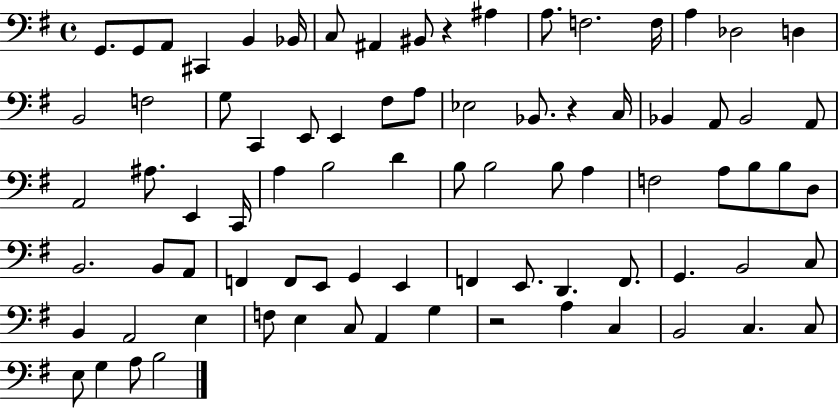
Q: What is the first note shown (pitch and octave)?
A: G2